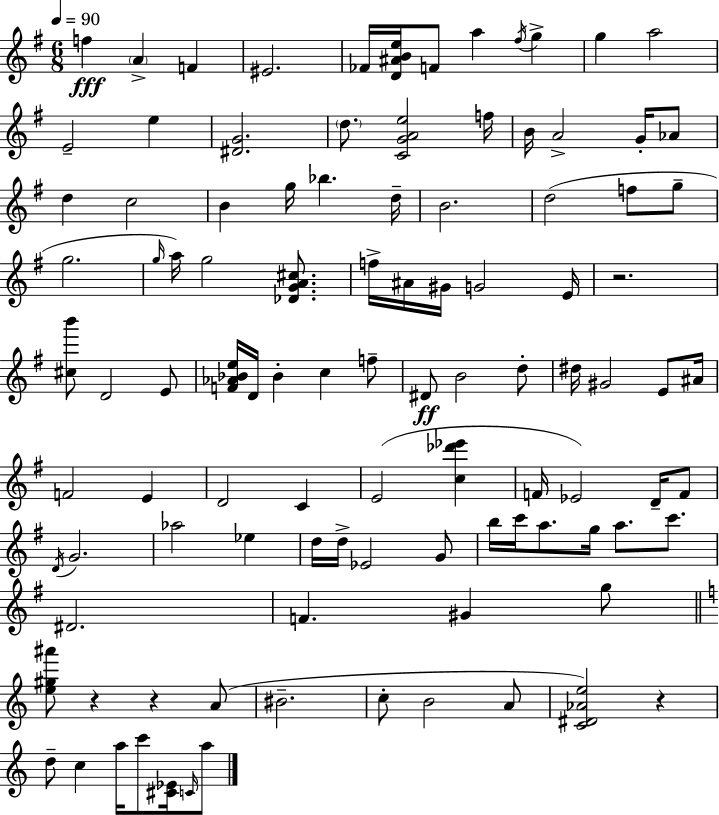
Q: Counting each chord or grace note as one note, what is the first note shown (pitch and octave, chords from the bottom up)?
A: F5